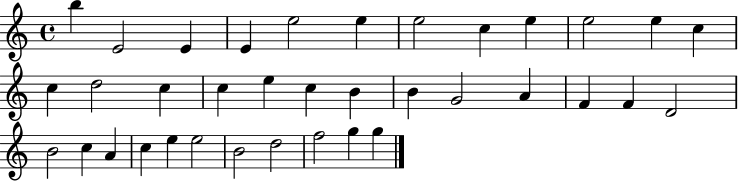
{
  \clef treble
  \time 4/4
  \defaultTimeSignature
  \key c \major
  b''4 e'2 e'4 | e'4 e''2 e''4 | e''2 c''4 e''4 | e''2 e''4 c''4 | \break c''4 d''2 c''4 | c''4 e''4 c''4 b'4 | b'4 g'2 a'4 | f'4 f'4 d'2 | \break b'2 c''4 a'4 | c''4 e''4 e''2 | b'2 d''2 | f''2 g''4 g''4 | \break \bar "|."
}